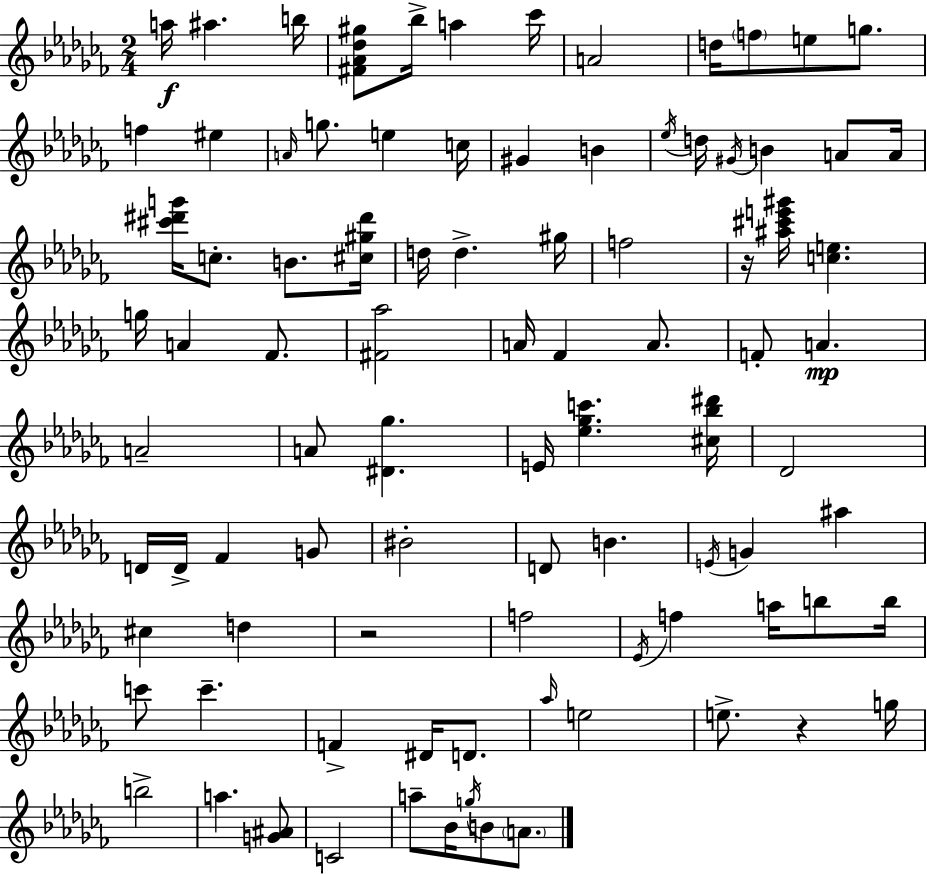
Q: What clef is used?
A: treble